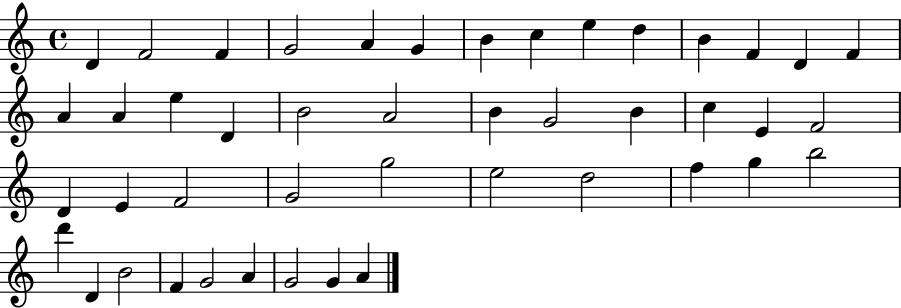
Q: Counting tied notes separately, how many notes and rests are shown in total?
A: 45